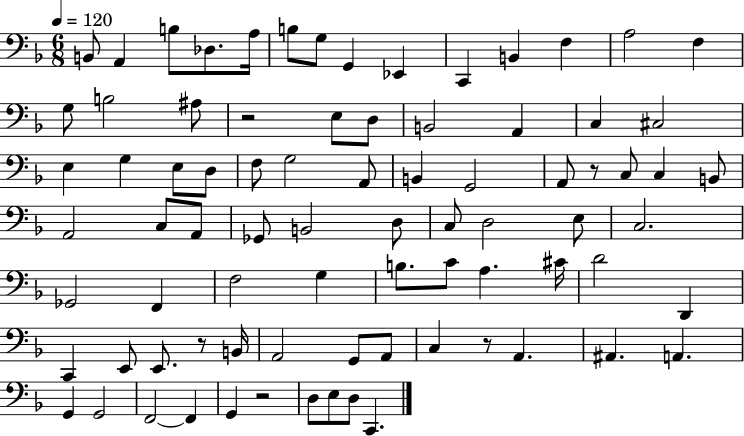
X:1
T:
M:6/8
L:1/8
Q:1/4=120
K:F clef=bass
=B,, A,,2 =B, _D,3/2 A,/2 | =B, G, G,,2 _E,,2 | C,,2 =B,,2 F,2 | A,4 F,2 |
G, =B,4 ^A, | z4 E, D, | =B,,4 A,,2 | C,2 ^C,4 |
E,2 G,2 E, D, | F, G,4 A,, | =B,,2 G,,4 | A,, z C, C,2 =B,, |
A,,4 C, A,, | _G,, =B,,4 D, | C, D,4 E, | C,6 |
_G,,4 F,,2 | F,4 G,2 | =B,3/2 C A,3 ^C/2 | D4 D,,2 |
C,,2 E,, E,,3/2 z =B,,/2 | A,,4 G,, A,, | C,2 z A,,3 | ^A,,3 =A,,3 |
G,,2 G,,4 | F,,4- F,,2 | G,,2 z4 | D, E, D, C,,3 |]